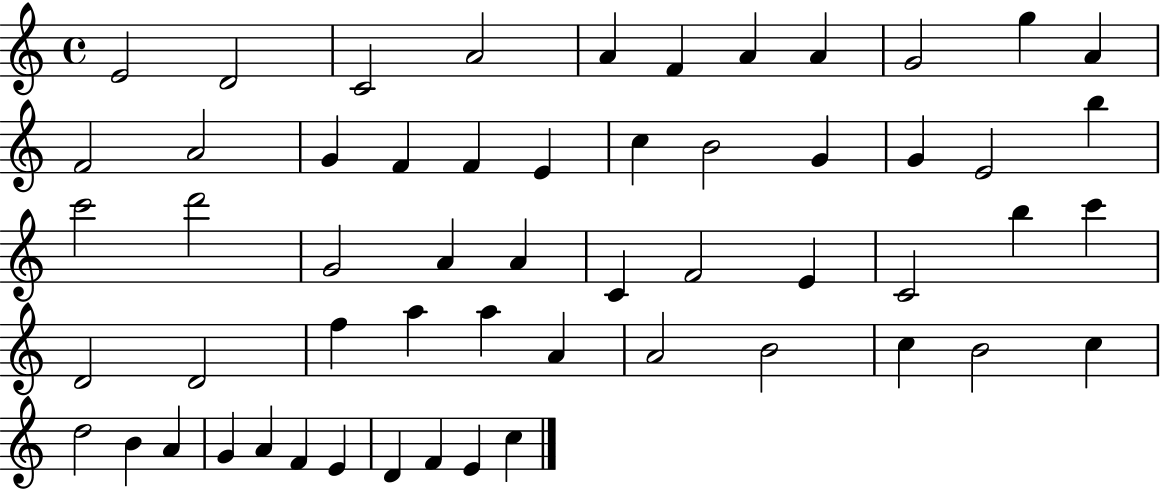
X:1
T:
M:C
L:1/8
K:C
E4 D4 | C4 A4 | A2 F2 A2 A2 | G4 g2 A2 |
F4 A4 | G2 F2 F2 E2 | c2 B4 G2 | G2 E4 b2 |
c'4 d'4 | G4 A2 A2 | C2 F4 E2 | C4 b2 c'2 |
D4 D4 | f2 a2 a2 A2 | A4 B4 | c2 B4 c2 |
d4 B2 A2 | G2 A2 F2 E2 | D2 F2 E2 c2 |]